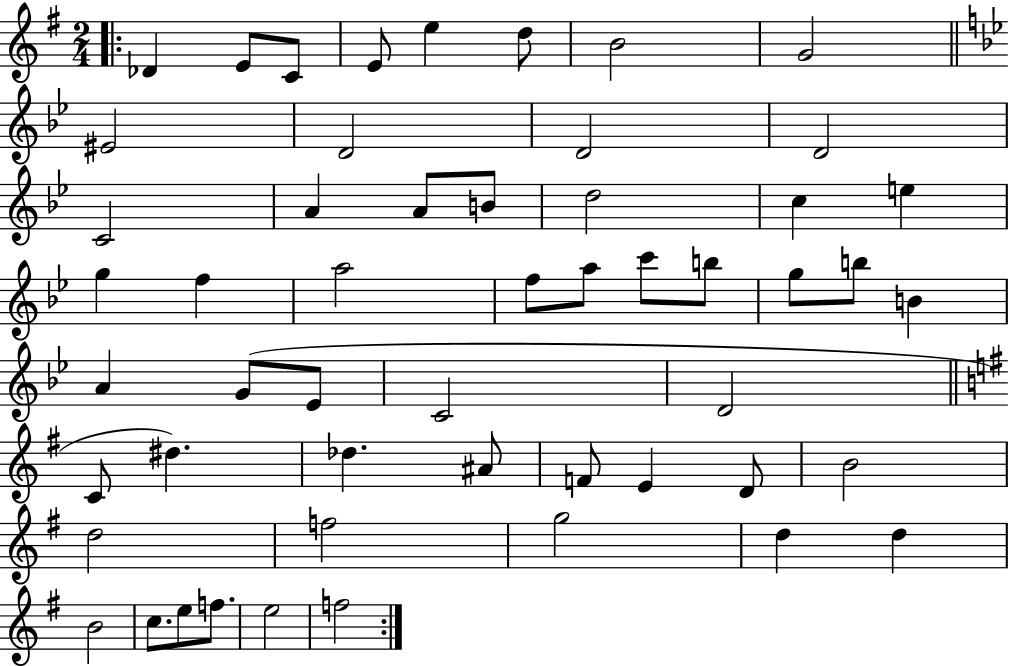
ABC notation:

X:1
T:
M:2/4
L:1/8
K:G
|: _D2 E C | E e2 d | B4 | G4 ||
K:Bb
^E4 | D4 | D4 | D4 |
C4 | A2 A =B | d4 | c2 =e2 |
g2 f2 | a4 | f a c' =b | g =b =B2 |
A2 (G E | C4 | D4 ||
K:Em
C ^d3) | _d3 ^A | =F E2 D | B4 |
d4 | =f4 | g4 | d2 d2 |
B4 | c3/2 e =f3/2 | e4 | =f4 :|